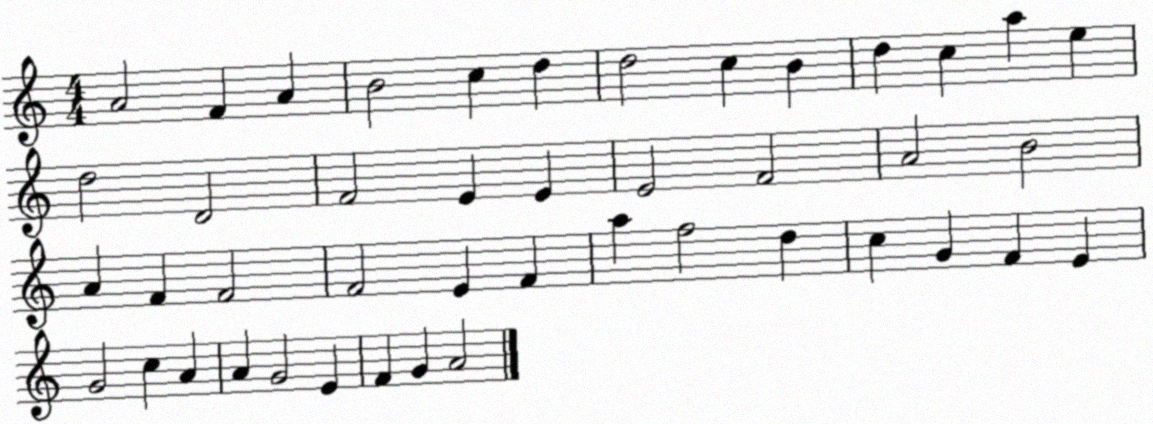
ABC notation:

X:1
T:
M:4/4
L:1/8
K:C
A4 F2 A2 | B4 c2 d2 | d4 c2 B2 | d2 c2 a2 e2 |
d4 D4 | F4 E2 E2 | E4 F4 | A4 B4 |
A2 F2 F4 | F4 E2 F2 | a2 f4 d2 | c2 G2 F2 E2 |
G4 c2 A2 | A2 G4 E2 | F2 G2 A4 |]